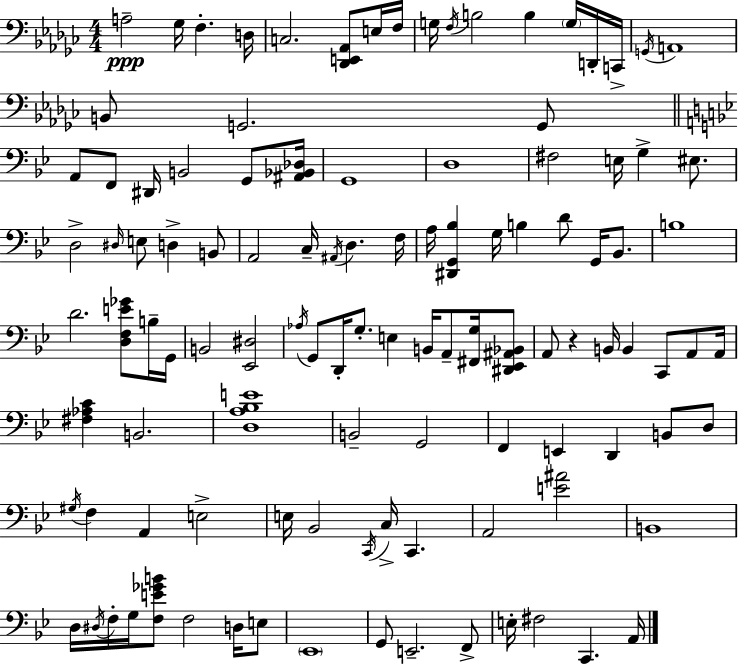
A3/h Gb3/s F3/q. D3/s C3/h. [Db2,E2,Ab2]/e E3/s F3/s G3/s {F3/s} B3/h B3/q G3/s D2/s C2/s {G2/s} A2/w B2/e G2/h. G2/e A2/e F2/e D#2/s B2/h G2/e [A#2,Bb2,Db3]/s G2/w D3/w F#3/h E3/s G3/q E#3/e. D3/h {D#3/s} E3/e D3/q B2/e A2/h C3/s {A#2/s} D3/q. F3/s A3/s [D#2,G2,Bb3]/q G3/s B3/q D4/e G2/s Bb2/e. B3/w D4/h. [D3,F3,E4,Gb4]/e B3/s G2/s B2/h [Eb2,D#3]/h {Ab3/s} G2/e D2/s G3/e. E3/q B2/s A2/e [F#2,G3]/s [D#2,Eb2,A#2,Bb2]/e A2/e R/q B2/s B2/q C2/e A2/e A2/s [F#3,Ab3,C4]/q B2/h. [D3,A3,Bb3,E4]/w B2/h G2/h F2/q E2/q D2/q B2/e D3/e {G#3/s} F3/q A2/q E3/h E3/s Bb2/h {C2/s} C3/s C2/q. A2/h [E4,A#4]/h B2/w D3/s {D#3/s} F3/s G3/s [F3,E4,Gb4,B4]/e F3/h D3/s E3/e Eb2/w G2/e E2/h. F2/e E3/s F#3/h C2/q. A2/s